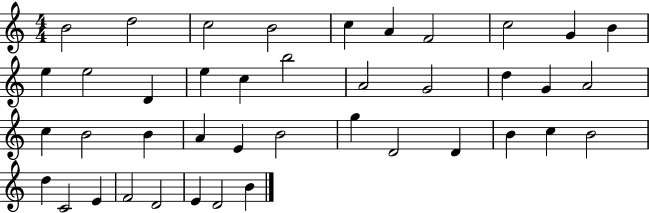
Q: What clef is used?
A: treble